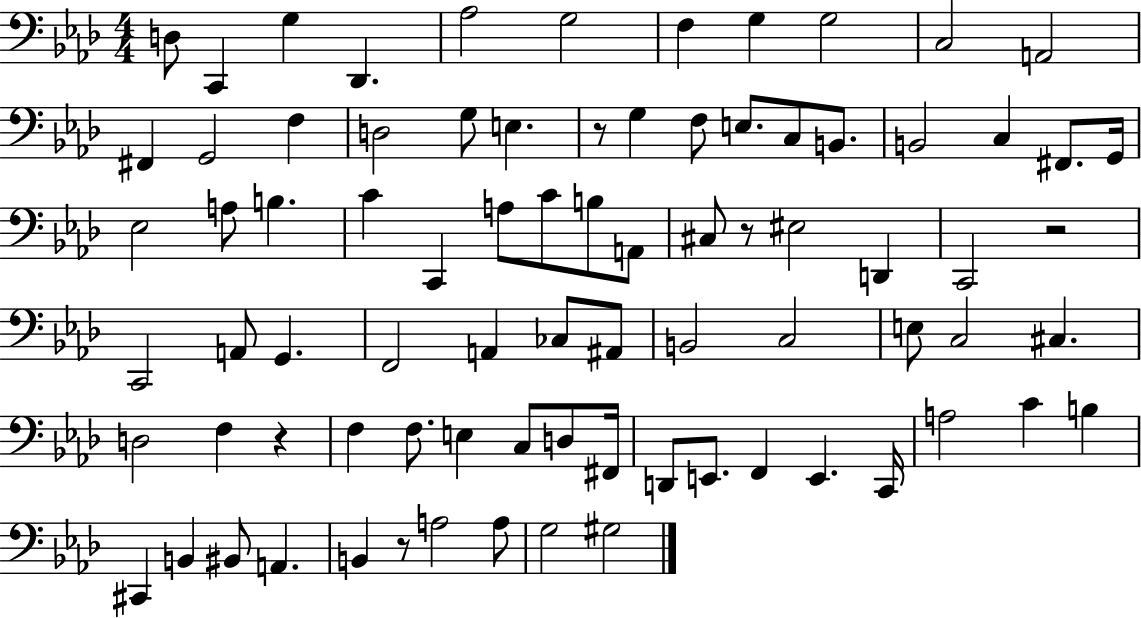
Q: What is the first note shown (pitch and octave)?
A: D3